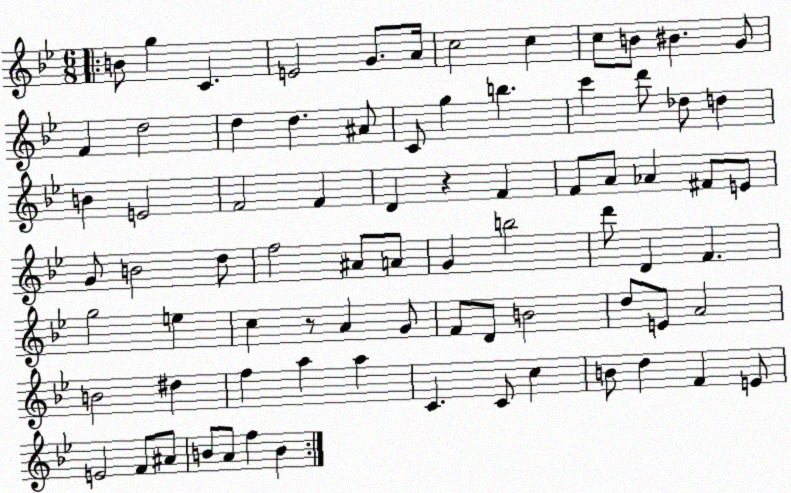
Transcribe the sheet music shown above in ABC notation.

X:1
T:
M:6/8
L:1/8
K:Bb
|: =B g2 C3 | =E4 G3/2 A/2 | c4 c2 | c =B ^B3 G |
F2 d4 | d2 d3 ^A | C g2 =b3 | c'2 d' _d =d2 |
=B2 =E4 | F4 F2 | D2 z2 F2 | F A _A2 ^F =E |
G =B4 d | f4 ^A =A | G2 =b4 | d' D2 F3 |
g4 =e2 | c2 z A2 G | F D =B4 | d =E A4 |
=B4 ^d2 | f2 a2 a2 | C3 C c2 | =B d2 F2 =E |
=E4 F ^A | =B A f2 =B2 :|